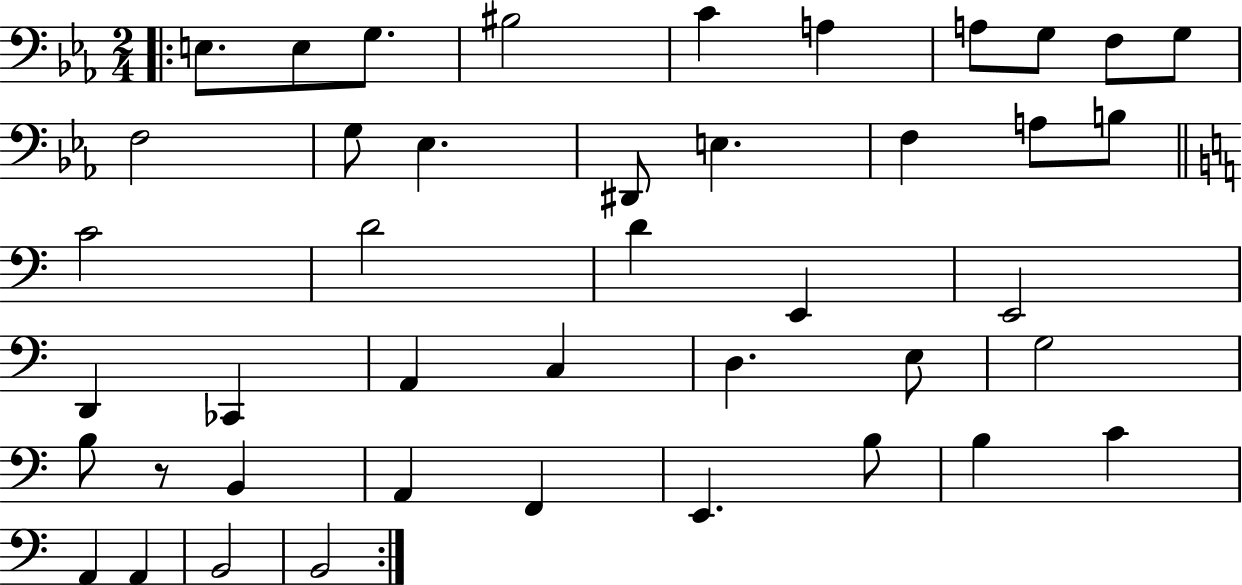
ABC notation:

X:1
T:
M:2/4
L:1/8
K:Eb clef=bass
|: =E,3/2 =E, G,3/2 | ^B,4 | C2 =A,2 | =A, G, F, G, |
F,4 | G, E,3 | ^D,, =E,3 | F,2 =A, =B, ||
K:C clef=bass
C4 | D4 | D2 E,,2 | E,,4 |
D,,2 _C,,2 | A,,2 C,2 | D,3 E, | G,4 |
B, z B,,2 | A,,2 F,,2 | E,,3 B, | B,2 C2 |
A,,2 A,,2 | B,,4 | B,,4 :|